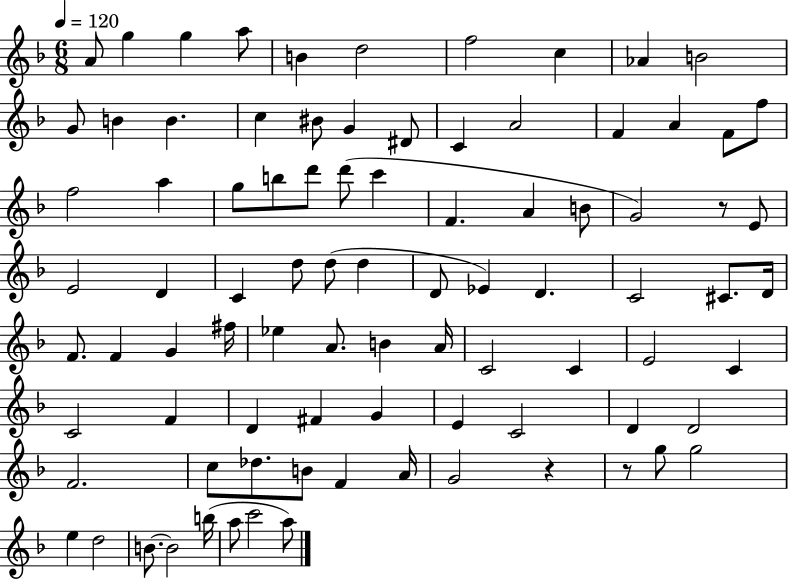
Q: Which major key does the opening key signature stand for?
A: F major